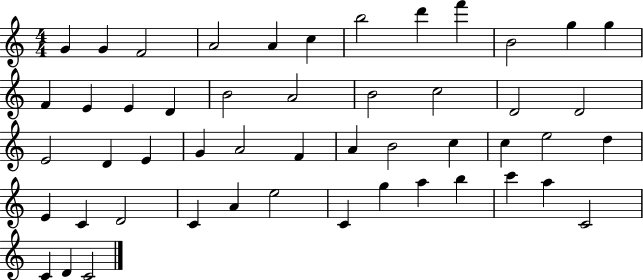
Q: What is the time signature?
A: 4/4